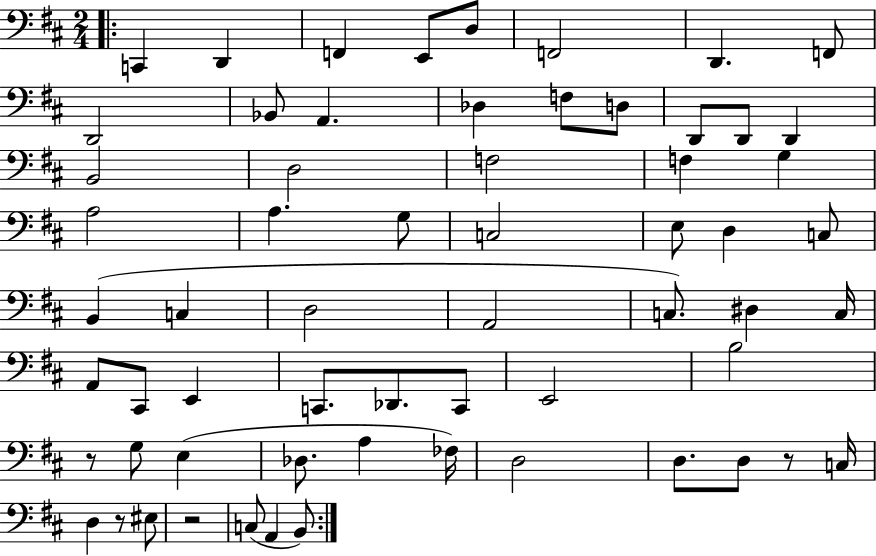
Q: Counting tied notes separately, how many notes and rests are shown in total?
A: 62